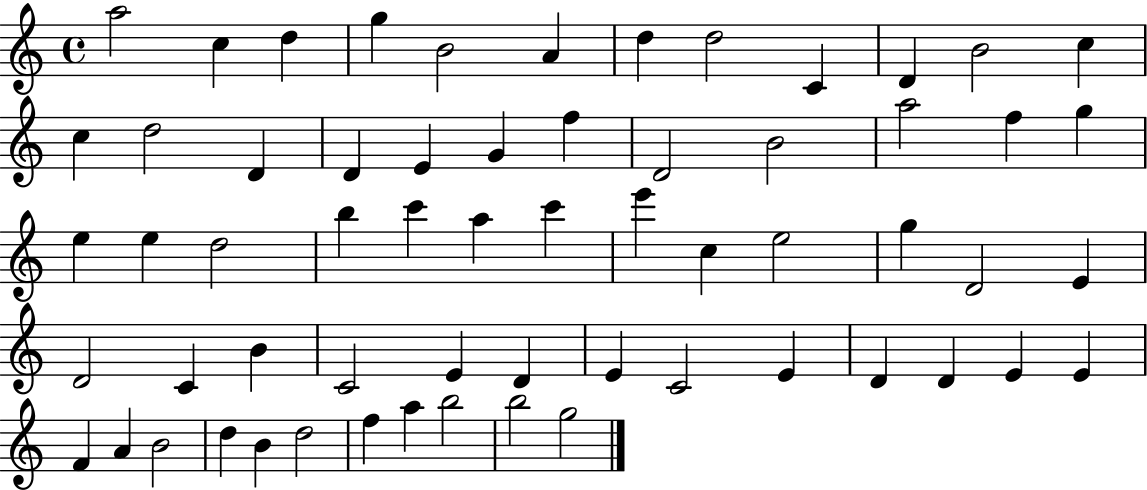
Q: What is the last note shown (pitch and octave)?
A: G5